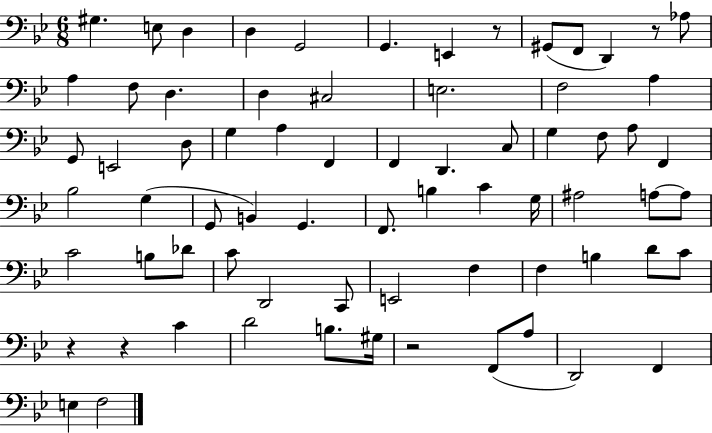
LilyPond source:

{
  \clef bass
  \numericTimeSignature
  \time 6/8
  \key bes \major
  gis4. e8 d4 | d4 g,2 | g,4. e,4 r8 | gis,8( f,8 d,4) r8 aes8 | \break a4 f8 d4. | d4 cis2 | e2. | f2 a4 | \break g,8 e,2 d8 | g4 a4 f,4 | f,4 d,4. c8 | g4 f8 a8 f,4 | \break bes2 g4( | g,8 b,4) g,4. | f,8. b4 c'4 g16 | ais2 a8~ a8 | \break c'2 b8 des'8 | c'8 d,2 c,8 | e,2 f4 | f4 b4 d'8 c'8 | \break r4 r4 c'4 | d'2 b8. gis16 | r2 f,8( a8 | d,2) f,4 | \break e4 f2 | \bar "|."
}